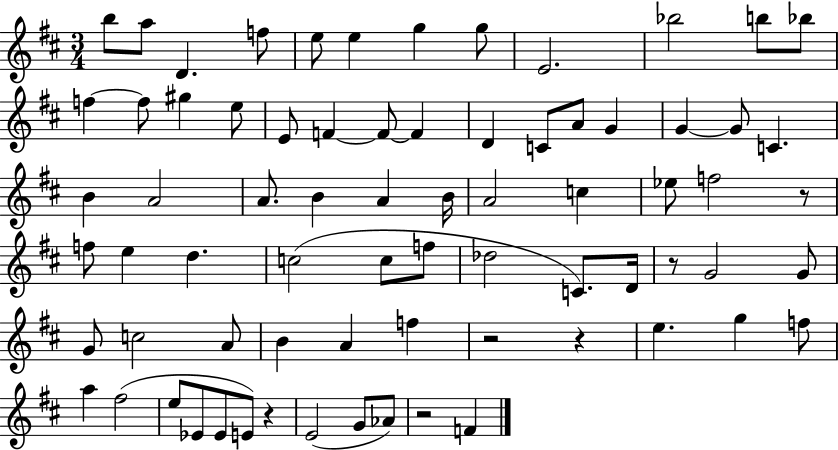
{
  \clef treble
  \numericTimeSignature
  \time 3/4
  \key d \major
  b''8 a''8 d'4. f''8 | e''8 e''4 g''4 g''8 | e'2. | bes''2 b''8 bes''8 | \break f''4~ f''8 gis''4 e''8 | e'8 f'4~ f'8~ f'4 | d'4 c'8 a'8 g'4 | g'4~ g'8 c'4. | \break b'4 a'2 | a'8. b'4 a'4 b'16 | a'2 c''4 | ees''8 f''2 r8 | \break f''8 e''4 d''4. | c''2( c''8 f''8 | des''2 c'8.) d'16 | r8 g'2 g'8 | \break g'8 c''2 a'8 | b'4 a'4 f''4 | r2 r4 | e''4. g''4 f''8 | \break a''4 fis''2( | e''8 ees'8 ees'8 e'8) r4 | e'2( g'8 aes'8) | r2 f'4 | \break \bar "|."
}